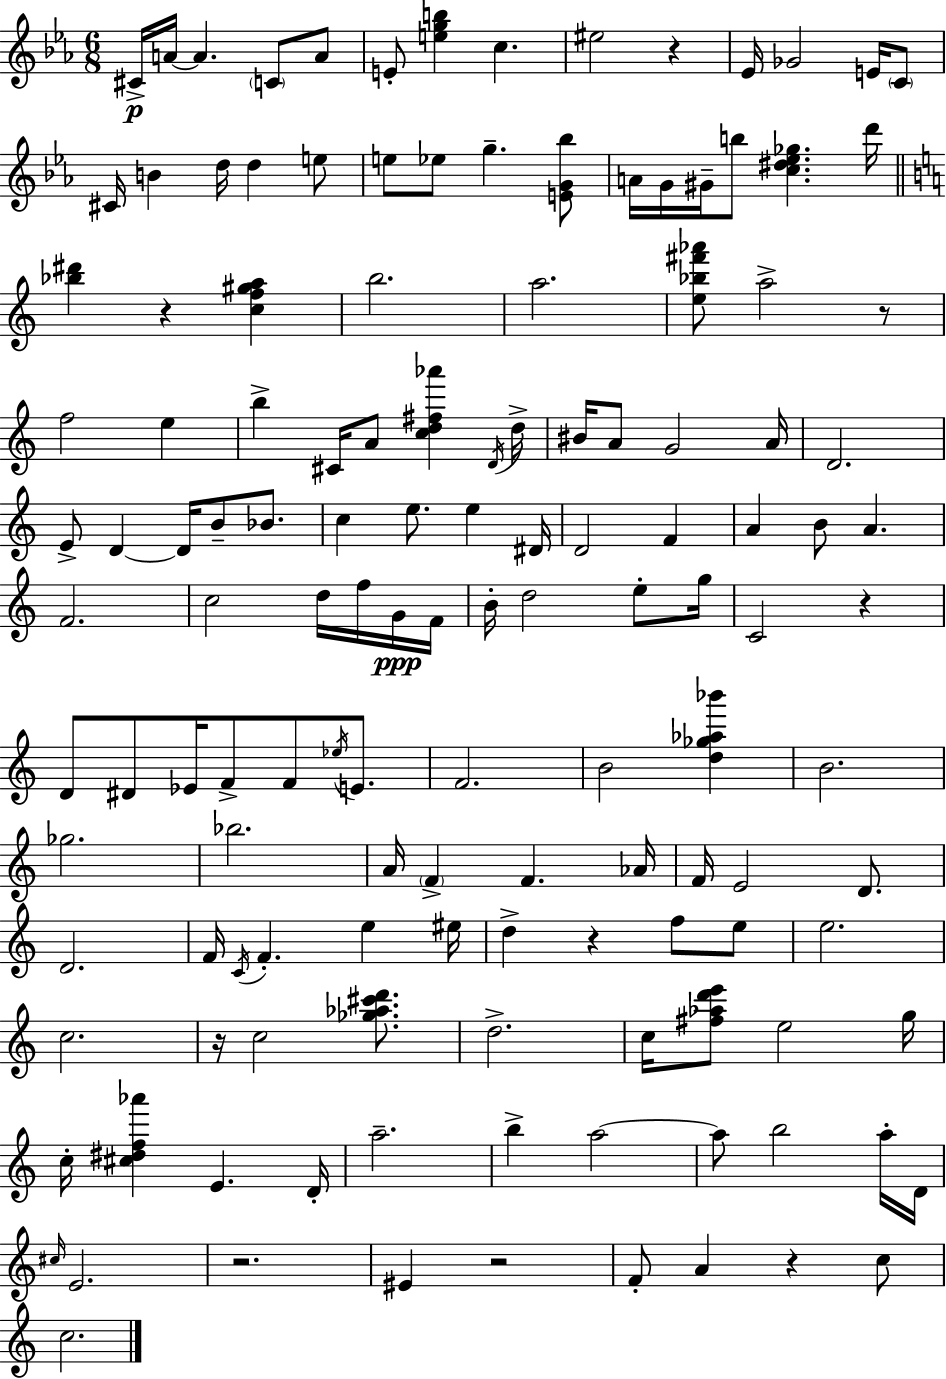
C#4/s A4/s A4/q. C4/e A4/e E4/e [E5,G5,B5]/q C5/q. E#5/h R/q Eb4/s Gb4/h E4/s C4/e C#4/s B4/q D5/s D5/q E5/e E5/e Eb5/e G5/q. [E4,G4,Bb5]/e A4/s G4/s G#4/s B5/e [C5,D#5,Eb5,Gb5]/q. D6/s [Bb5,D#6]/q R/q [C5,F5,G#5,A5]/q B5/h. A5/h. [E5,Bb5,F#6,Ab6]/e A5/h R/e F5/h E5/q B5/q C#4/s A4/e [C5,D5,F#5,Ab6]/q {D4/s} D5/s B#4/s A4/e G4/h A4/s D4/h. E4/e D4/q D4/s B4/e Bb4/e. C5/q E5/e. E5/q D#4/s D4/h F4/q A4/q B4/e A4/q. F4/h. C5/h D5/s F5/s G4/s F4/s B4/s D5/h E5/e G5/s C4/h R/q D4/e D#4/e Eb4/s F4/e F4/e {Eb5/s} E4/e. F4/h. B4/h [D5,Gb5,Ab5,Bb6]/q B4/h. Gb5/h. Bb5/h. A4/s F4/q F4/q. Ab4/s F4/s E4/h D4/e. D4/h. F4/s {C4/s} F4/q. E5/q E#5/s D5/q R/q F5/e E5/e E5/h. C5/h. R/s C5/h [Gb5,Ab5,C#6,D6]/e. D5/h. C5/s [F#5,Ab5,D6,E6]/e E5/h G5/s C5/s [C#5,D#5,F5,Ab6]/q E4/q. D4/s A5/h. B5/q A5/h A5/e B5/h A5/s D4/s {C#5/s} E4/h. R/h. E#4/q R/h F4/e A4/q R/q C5/e C5/h.